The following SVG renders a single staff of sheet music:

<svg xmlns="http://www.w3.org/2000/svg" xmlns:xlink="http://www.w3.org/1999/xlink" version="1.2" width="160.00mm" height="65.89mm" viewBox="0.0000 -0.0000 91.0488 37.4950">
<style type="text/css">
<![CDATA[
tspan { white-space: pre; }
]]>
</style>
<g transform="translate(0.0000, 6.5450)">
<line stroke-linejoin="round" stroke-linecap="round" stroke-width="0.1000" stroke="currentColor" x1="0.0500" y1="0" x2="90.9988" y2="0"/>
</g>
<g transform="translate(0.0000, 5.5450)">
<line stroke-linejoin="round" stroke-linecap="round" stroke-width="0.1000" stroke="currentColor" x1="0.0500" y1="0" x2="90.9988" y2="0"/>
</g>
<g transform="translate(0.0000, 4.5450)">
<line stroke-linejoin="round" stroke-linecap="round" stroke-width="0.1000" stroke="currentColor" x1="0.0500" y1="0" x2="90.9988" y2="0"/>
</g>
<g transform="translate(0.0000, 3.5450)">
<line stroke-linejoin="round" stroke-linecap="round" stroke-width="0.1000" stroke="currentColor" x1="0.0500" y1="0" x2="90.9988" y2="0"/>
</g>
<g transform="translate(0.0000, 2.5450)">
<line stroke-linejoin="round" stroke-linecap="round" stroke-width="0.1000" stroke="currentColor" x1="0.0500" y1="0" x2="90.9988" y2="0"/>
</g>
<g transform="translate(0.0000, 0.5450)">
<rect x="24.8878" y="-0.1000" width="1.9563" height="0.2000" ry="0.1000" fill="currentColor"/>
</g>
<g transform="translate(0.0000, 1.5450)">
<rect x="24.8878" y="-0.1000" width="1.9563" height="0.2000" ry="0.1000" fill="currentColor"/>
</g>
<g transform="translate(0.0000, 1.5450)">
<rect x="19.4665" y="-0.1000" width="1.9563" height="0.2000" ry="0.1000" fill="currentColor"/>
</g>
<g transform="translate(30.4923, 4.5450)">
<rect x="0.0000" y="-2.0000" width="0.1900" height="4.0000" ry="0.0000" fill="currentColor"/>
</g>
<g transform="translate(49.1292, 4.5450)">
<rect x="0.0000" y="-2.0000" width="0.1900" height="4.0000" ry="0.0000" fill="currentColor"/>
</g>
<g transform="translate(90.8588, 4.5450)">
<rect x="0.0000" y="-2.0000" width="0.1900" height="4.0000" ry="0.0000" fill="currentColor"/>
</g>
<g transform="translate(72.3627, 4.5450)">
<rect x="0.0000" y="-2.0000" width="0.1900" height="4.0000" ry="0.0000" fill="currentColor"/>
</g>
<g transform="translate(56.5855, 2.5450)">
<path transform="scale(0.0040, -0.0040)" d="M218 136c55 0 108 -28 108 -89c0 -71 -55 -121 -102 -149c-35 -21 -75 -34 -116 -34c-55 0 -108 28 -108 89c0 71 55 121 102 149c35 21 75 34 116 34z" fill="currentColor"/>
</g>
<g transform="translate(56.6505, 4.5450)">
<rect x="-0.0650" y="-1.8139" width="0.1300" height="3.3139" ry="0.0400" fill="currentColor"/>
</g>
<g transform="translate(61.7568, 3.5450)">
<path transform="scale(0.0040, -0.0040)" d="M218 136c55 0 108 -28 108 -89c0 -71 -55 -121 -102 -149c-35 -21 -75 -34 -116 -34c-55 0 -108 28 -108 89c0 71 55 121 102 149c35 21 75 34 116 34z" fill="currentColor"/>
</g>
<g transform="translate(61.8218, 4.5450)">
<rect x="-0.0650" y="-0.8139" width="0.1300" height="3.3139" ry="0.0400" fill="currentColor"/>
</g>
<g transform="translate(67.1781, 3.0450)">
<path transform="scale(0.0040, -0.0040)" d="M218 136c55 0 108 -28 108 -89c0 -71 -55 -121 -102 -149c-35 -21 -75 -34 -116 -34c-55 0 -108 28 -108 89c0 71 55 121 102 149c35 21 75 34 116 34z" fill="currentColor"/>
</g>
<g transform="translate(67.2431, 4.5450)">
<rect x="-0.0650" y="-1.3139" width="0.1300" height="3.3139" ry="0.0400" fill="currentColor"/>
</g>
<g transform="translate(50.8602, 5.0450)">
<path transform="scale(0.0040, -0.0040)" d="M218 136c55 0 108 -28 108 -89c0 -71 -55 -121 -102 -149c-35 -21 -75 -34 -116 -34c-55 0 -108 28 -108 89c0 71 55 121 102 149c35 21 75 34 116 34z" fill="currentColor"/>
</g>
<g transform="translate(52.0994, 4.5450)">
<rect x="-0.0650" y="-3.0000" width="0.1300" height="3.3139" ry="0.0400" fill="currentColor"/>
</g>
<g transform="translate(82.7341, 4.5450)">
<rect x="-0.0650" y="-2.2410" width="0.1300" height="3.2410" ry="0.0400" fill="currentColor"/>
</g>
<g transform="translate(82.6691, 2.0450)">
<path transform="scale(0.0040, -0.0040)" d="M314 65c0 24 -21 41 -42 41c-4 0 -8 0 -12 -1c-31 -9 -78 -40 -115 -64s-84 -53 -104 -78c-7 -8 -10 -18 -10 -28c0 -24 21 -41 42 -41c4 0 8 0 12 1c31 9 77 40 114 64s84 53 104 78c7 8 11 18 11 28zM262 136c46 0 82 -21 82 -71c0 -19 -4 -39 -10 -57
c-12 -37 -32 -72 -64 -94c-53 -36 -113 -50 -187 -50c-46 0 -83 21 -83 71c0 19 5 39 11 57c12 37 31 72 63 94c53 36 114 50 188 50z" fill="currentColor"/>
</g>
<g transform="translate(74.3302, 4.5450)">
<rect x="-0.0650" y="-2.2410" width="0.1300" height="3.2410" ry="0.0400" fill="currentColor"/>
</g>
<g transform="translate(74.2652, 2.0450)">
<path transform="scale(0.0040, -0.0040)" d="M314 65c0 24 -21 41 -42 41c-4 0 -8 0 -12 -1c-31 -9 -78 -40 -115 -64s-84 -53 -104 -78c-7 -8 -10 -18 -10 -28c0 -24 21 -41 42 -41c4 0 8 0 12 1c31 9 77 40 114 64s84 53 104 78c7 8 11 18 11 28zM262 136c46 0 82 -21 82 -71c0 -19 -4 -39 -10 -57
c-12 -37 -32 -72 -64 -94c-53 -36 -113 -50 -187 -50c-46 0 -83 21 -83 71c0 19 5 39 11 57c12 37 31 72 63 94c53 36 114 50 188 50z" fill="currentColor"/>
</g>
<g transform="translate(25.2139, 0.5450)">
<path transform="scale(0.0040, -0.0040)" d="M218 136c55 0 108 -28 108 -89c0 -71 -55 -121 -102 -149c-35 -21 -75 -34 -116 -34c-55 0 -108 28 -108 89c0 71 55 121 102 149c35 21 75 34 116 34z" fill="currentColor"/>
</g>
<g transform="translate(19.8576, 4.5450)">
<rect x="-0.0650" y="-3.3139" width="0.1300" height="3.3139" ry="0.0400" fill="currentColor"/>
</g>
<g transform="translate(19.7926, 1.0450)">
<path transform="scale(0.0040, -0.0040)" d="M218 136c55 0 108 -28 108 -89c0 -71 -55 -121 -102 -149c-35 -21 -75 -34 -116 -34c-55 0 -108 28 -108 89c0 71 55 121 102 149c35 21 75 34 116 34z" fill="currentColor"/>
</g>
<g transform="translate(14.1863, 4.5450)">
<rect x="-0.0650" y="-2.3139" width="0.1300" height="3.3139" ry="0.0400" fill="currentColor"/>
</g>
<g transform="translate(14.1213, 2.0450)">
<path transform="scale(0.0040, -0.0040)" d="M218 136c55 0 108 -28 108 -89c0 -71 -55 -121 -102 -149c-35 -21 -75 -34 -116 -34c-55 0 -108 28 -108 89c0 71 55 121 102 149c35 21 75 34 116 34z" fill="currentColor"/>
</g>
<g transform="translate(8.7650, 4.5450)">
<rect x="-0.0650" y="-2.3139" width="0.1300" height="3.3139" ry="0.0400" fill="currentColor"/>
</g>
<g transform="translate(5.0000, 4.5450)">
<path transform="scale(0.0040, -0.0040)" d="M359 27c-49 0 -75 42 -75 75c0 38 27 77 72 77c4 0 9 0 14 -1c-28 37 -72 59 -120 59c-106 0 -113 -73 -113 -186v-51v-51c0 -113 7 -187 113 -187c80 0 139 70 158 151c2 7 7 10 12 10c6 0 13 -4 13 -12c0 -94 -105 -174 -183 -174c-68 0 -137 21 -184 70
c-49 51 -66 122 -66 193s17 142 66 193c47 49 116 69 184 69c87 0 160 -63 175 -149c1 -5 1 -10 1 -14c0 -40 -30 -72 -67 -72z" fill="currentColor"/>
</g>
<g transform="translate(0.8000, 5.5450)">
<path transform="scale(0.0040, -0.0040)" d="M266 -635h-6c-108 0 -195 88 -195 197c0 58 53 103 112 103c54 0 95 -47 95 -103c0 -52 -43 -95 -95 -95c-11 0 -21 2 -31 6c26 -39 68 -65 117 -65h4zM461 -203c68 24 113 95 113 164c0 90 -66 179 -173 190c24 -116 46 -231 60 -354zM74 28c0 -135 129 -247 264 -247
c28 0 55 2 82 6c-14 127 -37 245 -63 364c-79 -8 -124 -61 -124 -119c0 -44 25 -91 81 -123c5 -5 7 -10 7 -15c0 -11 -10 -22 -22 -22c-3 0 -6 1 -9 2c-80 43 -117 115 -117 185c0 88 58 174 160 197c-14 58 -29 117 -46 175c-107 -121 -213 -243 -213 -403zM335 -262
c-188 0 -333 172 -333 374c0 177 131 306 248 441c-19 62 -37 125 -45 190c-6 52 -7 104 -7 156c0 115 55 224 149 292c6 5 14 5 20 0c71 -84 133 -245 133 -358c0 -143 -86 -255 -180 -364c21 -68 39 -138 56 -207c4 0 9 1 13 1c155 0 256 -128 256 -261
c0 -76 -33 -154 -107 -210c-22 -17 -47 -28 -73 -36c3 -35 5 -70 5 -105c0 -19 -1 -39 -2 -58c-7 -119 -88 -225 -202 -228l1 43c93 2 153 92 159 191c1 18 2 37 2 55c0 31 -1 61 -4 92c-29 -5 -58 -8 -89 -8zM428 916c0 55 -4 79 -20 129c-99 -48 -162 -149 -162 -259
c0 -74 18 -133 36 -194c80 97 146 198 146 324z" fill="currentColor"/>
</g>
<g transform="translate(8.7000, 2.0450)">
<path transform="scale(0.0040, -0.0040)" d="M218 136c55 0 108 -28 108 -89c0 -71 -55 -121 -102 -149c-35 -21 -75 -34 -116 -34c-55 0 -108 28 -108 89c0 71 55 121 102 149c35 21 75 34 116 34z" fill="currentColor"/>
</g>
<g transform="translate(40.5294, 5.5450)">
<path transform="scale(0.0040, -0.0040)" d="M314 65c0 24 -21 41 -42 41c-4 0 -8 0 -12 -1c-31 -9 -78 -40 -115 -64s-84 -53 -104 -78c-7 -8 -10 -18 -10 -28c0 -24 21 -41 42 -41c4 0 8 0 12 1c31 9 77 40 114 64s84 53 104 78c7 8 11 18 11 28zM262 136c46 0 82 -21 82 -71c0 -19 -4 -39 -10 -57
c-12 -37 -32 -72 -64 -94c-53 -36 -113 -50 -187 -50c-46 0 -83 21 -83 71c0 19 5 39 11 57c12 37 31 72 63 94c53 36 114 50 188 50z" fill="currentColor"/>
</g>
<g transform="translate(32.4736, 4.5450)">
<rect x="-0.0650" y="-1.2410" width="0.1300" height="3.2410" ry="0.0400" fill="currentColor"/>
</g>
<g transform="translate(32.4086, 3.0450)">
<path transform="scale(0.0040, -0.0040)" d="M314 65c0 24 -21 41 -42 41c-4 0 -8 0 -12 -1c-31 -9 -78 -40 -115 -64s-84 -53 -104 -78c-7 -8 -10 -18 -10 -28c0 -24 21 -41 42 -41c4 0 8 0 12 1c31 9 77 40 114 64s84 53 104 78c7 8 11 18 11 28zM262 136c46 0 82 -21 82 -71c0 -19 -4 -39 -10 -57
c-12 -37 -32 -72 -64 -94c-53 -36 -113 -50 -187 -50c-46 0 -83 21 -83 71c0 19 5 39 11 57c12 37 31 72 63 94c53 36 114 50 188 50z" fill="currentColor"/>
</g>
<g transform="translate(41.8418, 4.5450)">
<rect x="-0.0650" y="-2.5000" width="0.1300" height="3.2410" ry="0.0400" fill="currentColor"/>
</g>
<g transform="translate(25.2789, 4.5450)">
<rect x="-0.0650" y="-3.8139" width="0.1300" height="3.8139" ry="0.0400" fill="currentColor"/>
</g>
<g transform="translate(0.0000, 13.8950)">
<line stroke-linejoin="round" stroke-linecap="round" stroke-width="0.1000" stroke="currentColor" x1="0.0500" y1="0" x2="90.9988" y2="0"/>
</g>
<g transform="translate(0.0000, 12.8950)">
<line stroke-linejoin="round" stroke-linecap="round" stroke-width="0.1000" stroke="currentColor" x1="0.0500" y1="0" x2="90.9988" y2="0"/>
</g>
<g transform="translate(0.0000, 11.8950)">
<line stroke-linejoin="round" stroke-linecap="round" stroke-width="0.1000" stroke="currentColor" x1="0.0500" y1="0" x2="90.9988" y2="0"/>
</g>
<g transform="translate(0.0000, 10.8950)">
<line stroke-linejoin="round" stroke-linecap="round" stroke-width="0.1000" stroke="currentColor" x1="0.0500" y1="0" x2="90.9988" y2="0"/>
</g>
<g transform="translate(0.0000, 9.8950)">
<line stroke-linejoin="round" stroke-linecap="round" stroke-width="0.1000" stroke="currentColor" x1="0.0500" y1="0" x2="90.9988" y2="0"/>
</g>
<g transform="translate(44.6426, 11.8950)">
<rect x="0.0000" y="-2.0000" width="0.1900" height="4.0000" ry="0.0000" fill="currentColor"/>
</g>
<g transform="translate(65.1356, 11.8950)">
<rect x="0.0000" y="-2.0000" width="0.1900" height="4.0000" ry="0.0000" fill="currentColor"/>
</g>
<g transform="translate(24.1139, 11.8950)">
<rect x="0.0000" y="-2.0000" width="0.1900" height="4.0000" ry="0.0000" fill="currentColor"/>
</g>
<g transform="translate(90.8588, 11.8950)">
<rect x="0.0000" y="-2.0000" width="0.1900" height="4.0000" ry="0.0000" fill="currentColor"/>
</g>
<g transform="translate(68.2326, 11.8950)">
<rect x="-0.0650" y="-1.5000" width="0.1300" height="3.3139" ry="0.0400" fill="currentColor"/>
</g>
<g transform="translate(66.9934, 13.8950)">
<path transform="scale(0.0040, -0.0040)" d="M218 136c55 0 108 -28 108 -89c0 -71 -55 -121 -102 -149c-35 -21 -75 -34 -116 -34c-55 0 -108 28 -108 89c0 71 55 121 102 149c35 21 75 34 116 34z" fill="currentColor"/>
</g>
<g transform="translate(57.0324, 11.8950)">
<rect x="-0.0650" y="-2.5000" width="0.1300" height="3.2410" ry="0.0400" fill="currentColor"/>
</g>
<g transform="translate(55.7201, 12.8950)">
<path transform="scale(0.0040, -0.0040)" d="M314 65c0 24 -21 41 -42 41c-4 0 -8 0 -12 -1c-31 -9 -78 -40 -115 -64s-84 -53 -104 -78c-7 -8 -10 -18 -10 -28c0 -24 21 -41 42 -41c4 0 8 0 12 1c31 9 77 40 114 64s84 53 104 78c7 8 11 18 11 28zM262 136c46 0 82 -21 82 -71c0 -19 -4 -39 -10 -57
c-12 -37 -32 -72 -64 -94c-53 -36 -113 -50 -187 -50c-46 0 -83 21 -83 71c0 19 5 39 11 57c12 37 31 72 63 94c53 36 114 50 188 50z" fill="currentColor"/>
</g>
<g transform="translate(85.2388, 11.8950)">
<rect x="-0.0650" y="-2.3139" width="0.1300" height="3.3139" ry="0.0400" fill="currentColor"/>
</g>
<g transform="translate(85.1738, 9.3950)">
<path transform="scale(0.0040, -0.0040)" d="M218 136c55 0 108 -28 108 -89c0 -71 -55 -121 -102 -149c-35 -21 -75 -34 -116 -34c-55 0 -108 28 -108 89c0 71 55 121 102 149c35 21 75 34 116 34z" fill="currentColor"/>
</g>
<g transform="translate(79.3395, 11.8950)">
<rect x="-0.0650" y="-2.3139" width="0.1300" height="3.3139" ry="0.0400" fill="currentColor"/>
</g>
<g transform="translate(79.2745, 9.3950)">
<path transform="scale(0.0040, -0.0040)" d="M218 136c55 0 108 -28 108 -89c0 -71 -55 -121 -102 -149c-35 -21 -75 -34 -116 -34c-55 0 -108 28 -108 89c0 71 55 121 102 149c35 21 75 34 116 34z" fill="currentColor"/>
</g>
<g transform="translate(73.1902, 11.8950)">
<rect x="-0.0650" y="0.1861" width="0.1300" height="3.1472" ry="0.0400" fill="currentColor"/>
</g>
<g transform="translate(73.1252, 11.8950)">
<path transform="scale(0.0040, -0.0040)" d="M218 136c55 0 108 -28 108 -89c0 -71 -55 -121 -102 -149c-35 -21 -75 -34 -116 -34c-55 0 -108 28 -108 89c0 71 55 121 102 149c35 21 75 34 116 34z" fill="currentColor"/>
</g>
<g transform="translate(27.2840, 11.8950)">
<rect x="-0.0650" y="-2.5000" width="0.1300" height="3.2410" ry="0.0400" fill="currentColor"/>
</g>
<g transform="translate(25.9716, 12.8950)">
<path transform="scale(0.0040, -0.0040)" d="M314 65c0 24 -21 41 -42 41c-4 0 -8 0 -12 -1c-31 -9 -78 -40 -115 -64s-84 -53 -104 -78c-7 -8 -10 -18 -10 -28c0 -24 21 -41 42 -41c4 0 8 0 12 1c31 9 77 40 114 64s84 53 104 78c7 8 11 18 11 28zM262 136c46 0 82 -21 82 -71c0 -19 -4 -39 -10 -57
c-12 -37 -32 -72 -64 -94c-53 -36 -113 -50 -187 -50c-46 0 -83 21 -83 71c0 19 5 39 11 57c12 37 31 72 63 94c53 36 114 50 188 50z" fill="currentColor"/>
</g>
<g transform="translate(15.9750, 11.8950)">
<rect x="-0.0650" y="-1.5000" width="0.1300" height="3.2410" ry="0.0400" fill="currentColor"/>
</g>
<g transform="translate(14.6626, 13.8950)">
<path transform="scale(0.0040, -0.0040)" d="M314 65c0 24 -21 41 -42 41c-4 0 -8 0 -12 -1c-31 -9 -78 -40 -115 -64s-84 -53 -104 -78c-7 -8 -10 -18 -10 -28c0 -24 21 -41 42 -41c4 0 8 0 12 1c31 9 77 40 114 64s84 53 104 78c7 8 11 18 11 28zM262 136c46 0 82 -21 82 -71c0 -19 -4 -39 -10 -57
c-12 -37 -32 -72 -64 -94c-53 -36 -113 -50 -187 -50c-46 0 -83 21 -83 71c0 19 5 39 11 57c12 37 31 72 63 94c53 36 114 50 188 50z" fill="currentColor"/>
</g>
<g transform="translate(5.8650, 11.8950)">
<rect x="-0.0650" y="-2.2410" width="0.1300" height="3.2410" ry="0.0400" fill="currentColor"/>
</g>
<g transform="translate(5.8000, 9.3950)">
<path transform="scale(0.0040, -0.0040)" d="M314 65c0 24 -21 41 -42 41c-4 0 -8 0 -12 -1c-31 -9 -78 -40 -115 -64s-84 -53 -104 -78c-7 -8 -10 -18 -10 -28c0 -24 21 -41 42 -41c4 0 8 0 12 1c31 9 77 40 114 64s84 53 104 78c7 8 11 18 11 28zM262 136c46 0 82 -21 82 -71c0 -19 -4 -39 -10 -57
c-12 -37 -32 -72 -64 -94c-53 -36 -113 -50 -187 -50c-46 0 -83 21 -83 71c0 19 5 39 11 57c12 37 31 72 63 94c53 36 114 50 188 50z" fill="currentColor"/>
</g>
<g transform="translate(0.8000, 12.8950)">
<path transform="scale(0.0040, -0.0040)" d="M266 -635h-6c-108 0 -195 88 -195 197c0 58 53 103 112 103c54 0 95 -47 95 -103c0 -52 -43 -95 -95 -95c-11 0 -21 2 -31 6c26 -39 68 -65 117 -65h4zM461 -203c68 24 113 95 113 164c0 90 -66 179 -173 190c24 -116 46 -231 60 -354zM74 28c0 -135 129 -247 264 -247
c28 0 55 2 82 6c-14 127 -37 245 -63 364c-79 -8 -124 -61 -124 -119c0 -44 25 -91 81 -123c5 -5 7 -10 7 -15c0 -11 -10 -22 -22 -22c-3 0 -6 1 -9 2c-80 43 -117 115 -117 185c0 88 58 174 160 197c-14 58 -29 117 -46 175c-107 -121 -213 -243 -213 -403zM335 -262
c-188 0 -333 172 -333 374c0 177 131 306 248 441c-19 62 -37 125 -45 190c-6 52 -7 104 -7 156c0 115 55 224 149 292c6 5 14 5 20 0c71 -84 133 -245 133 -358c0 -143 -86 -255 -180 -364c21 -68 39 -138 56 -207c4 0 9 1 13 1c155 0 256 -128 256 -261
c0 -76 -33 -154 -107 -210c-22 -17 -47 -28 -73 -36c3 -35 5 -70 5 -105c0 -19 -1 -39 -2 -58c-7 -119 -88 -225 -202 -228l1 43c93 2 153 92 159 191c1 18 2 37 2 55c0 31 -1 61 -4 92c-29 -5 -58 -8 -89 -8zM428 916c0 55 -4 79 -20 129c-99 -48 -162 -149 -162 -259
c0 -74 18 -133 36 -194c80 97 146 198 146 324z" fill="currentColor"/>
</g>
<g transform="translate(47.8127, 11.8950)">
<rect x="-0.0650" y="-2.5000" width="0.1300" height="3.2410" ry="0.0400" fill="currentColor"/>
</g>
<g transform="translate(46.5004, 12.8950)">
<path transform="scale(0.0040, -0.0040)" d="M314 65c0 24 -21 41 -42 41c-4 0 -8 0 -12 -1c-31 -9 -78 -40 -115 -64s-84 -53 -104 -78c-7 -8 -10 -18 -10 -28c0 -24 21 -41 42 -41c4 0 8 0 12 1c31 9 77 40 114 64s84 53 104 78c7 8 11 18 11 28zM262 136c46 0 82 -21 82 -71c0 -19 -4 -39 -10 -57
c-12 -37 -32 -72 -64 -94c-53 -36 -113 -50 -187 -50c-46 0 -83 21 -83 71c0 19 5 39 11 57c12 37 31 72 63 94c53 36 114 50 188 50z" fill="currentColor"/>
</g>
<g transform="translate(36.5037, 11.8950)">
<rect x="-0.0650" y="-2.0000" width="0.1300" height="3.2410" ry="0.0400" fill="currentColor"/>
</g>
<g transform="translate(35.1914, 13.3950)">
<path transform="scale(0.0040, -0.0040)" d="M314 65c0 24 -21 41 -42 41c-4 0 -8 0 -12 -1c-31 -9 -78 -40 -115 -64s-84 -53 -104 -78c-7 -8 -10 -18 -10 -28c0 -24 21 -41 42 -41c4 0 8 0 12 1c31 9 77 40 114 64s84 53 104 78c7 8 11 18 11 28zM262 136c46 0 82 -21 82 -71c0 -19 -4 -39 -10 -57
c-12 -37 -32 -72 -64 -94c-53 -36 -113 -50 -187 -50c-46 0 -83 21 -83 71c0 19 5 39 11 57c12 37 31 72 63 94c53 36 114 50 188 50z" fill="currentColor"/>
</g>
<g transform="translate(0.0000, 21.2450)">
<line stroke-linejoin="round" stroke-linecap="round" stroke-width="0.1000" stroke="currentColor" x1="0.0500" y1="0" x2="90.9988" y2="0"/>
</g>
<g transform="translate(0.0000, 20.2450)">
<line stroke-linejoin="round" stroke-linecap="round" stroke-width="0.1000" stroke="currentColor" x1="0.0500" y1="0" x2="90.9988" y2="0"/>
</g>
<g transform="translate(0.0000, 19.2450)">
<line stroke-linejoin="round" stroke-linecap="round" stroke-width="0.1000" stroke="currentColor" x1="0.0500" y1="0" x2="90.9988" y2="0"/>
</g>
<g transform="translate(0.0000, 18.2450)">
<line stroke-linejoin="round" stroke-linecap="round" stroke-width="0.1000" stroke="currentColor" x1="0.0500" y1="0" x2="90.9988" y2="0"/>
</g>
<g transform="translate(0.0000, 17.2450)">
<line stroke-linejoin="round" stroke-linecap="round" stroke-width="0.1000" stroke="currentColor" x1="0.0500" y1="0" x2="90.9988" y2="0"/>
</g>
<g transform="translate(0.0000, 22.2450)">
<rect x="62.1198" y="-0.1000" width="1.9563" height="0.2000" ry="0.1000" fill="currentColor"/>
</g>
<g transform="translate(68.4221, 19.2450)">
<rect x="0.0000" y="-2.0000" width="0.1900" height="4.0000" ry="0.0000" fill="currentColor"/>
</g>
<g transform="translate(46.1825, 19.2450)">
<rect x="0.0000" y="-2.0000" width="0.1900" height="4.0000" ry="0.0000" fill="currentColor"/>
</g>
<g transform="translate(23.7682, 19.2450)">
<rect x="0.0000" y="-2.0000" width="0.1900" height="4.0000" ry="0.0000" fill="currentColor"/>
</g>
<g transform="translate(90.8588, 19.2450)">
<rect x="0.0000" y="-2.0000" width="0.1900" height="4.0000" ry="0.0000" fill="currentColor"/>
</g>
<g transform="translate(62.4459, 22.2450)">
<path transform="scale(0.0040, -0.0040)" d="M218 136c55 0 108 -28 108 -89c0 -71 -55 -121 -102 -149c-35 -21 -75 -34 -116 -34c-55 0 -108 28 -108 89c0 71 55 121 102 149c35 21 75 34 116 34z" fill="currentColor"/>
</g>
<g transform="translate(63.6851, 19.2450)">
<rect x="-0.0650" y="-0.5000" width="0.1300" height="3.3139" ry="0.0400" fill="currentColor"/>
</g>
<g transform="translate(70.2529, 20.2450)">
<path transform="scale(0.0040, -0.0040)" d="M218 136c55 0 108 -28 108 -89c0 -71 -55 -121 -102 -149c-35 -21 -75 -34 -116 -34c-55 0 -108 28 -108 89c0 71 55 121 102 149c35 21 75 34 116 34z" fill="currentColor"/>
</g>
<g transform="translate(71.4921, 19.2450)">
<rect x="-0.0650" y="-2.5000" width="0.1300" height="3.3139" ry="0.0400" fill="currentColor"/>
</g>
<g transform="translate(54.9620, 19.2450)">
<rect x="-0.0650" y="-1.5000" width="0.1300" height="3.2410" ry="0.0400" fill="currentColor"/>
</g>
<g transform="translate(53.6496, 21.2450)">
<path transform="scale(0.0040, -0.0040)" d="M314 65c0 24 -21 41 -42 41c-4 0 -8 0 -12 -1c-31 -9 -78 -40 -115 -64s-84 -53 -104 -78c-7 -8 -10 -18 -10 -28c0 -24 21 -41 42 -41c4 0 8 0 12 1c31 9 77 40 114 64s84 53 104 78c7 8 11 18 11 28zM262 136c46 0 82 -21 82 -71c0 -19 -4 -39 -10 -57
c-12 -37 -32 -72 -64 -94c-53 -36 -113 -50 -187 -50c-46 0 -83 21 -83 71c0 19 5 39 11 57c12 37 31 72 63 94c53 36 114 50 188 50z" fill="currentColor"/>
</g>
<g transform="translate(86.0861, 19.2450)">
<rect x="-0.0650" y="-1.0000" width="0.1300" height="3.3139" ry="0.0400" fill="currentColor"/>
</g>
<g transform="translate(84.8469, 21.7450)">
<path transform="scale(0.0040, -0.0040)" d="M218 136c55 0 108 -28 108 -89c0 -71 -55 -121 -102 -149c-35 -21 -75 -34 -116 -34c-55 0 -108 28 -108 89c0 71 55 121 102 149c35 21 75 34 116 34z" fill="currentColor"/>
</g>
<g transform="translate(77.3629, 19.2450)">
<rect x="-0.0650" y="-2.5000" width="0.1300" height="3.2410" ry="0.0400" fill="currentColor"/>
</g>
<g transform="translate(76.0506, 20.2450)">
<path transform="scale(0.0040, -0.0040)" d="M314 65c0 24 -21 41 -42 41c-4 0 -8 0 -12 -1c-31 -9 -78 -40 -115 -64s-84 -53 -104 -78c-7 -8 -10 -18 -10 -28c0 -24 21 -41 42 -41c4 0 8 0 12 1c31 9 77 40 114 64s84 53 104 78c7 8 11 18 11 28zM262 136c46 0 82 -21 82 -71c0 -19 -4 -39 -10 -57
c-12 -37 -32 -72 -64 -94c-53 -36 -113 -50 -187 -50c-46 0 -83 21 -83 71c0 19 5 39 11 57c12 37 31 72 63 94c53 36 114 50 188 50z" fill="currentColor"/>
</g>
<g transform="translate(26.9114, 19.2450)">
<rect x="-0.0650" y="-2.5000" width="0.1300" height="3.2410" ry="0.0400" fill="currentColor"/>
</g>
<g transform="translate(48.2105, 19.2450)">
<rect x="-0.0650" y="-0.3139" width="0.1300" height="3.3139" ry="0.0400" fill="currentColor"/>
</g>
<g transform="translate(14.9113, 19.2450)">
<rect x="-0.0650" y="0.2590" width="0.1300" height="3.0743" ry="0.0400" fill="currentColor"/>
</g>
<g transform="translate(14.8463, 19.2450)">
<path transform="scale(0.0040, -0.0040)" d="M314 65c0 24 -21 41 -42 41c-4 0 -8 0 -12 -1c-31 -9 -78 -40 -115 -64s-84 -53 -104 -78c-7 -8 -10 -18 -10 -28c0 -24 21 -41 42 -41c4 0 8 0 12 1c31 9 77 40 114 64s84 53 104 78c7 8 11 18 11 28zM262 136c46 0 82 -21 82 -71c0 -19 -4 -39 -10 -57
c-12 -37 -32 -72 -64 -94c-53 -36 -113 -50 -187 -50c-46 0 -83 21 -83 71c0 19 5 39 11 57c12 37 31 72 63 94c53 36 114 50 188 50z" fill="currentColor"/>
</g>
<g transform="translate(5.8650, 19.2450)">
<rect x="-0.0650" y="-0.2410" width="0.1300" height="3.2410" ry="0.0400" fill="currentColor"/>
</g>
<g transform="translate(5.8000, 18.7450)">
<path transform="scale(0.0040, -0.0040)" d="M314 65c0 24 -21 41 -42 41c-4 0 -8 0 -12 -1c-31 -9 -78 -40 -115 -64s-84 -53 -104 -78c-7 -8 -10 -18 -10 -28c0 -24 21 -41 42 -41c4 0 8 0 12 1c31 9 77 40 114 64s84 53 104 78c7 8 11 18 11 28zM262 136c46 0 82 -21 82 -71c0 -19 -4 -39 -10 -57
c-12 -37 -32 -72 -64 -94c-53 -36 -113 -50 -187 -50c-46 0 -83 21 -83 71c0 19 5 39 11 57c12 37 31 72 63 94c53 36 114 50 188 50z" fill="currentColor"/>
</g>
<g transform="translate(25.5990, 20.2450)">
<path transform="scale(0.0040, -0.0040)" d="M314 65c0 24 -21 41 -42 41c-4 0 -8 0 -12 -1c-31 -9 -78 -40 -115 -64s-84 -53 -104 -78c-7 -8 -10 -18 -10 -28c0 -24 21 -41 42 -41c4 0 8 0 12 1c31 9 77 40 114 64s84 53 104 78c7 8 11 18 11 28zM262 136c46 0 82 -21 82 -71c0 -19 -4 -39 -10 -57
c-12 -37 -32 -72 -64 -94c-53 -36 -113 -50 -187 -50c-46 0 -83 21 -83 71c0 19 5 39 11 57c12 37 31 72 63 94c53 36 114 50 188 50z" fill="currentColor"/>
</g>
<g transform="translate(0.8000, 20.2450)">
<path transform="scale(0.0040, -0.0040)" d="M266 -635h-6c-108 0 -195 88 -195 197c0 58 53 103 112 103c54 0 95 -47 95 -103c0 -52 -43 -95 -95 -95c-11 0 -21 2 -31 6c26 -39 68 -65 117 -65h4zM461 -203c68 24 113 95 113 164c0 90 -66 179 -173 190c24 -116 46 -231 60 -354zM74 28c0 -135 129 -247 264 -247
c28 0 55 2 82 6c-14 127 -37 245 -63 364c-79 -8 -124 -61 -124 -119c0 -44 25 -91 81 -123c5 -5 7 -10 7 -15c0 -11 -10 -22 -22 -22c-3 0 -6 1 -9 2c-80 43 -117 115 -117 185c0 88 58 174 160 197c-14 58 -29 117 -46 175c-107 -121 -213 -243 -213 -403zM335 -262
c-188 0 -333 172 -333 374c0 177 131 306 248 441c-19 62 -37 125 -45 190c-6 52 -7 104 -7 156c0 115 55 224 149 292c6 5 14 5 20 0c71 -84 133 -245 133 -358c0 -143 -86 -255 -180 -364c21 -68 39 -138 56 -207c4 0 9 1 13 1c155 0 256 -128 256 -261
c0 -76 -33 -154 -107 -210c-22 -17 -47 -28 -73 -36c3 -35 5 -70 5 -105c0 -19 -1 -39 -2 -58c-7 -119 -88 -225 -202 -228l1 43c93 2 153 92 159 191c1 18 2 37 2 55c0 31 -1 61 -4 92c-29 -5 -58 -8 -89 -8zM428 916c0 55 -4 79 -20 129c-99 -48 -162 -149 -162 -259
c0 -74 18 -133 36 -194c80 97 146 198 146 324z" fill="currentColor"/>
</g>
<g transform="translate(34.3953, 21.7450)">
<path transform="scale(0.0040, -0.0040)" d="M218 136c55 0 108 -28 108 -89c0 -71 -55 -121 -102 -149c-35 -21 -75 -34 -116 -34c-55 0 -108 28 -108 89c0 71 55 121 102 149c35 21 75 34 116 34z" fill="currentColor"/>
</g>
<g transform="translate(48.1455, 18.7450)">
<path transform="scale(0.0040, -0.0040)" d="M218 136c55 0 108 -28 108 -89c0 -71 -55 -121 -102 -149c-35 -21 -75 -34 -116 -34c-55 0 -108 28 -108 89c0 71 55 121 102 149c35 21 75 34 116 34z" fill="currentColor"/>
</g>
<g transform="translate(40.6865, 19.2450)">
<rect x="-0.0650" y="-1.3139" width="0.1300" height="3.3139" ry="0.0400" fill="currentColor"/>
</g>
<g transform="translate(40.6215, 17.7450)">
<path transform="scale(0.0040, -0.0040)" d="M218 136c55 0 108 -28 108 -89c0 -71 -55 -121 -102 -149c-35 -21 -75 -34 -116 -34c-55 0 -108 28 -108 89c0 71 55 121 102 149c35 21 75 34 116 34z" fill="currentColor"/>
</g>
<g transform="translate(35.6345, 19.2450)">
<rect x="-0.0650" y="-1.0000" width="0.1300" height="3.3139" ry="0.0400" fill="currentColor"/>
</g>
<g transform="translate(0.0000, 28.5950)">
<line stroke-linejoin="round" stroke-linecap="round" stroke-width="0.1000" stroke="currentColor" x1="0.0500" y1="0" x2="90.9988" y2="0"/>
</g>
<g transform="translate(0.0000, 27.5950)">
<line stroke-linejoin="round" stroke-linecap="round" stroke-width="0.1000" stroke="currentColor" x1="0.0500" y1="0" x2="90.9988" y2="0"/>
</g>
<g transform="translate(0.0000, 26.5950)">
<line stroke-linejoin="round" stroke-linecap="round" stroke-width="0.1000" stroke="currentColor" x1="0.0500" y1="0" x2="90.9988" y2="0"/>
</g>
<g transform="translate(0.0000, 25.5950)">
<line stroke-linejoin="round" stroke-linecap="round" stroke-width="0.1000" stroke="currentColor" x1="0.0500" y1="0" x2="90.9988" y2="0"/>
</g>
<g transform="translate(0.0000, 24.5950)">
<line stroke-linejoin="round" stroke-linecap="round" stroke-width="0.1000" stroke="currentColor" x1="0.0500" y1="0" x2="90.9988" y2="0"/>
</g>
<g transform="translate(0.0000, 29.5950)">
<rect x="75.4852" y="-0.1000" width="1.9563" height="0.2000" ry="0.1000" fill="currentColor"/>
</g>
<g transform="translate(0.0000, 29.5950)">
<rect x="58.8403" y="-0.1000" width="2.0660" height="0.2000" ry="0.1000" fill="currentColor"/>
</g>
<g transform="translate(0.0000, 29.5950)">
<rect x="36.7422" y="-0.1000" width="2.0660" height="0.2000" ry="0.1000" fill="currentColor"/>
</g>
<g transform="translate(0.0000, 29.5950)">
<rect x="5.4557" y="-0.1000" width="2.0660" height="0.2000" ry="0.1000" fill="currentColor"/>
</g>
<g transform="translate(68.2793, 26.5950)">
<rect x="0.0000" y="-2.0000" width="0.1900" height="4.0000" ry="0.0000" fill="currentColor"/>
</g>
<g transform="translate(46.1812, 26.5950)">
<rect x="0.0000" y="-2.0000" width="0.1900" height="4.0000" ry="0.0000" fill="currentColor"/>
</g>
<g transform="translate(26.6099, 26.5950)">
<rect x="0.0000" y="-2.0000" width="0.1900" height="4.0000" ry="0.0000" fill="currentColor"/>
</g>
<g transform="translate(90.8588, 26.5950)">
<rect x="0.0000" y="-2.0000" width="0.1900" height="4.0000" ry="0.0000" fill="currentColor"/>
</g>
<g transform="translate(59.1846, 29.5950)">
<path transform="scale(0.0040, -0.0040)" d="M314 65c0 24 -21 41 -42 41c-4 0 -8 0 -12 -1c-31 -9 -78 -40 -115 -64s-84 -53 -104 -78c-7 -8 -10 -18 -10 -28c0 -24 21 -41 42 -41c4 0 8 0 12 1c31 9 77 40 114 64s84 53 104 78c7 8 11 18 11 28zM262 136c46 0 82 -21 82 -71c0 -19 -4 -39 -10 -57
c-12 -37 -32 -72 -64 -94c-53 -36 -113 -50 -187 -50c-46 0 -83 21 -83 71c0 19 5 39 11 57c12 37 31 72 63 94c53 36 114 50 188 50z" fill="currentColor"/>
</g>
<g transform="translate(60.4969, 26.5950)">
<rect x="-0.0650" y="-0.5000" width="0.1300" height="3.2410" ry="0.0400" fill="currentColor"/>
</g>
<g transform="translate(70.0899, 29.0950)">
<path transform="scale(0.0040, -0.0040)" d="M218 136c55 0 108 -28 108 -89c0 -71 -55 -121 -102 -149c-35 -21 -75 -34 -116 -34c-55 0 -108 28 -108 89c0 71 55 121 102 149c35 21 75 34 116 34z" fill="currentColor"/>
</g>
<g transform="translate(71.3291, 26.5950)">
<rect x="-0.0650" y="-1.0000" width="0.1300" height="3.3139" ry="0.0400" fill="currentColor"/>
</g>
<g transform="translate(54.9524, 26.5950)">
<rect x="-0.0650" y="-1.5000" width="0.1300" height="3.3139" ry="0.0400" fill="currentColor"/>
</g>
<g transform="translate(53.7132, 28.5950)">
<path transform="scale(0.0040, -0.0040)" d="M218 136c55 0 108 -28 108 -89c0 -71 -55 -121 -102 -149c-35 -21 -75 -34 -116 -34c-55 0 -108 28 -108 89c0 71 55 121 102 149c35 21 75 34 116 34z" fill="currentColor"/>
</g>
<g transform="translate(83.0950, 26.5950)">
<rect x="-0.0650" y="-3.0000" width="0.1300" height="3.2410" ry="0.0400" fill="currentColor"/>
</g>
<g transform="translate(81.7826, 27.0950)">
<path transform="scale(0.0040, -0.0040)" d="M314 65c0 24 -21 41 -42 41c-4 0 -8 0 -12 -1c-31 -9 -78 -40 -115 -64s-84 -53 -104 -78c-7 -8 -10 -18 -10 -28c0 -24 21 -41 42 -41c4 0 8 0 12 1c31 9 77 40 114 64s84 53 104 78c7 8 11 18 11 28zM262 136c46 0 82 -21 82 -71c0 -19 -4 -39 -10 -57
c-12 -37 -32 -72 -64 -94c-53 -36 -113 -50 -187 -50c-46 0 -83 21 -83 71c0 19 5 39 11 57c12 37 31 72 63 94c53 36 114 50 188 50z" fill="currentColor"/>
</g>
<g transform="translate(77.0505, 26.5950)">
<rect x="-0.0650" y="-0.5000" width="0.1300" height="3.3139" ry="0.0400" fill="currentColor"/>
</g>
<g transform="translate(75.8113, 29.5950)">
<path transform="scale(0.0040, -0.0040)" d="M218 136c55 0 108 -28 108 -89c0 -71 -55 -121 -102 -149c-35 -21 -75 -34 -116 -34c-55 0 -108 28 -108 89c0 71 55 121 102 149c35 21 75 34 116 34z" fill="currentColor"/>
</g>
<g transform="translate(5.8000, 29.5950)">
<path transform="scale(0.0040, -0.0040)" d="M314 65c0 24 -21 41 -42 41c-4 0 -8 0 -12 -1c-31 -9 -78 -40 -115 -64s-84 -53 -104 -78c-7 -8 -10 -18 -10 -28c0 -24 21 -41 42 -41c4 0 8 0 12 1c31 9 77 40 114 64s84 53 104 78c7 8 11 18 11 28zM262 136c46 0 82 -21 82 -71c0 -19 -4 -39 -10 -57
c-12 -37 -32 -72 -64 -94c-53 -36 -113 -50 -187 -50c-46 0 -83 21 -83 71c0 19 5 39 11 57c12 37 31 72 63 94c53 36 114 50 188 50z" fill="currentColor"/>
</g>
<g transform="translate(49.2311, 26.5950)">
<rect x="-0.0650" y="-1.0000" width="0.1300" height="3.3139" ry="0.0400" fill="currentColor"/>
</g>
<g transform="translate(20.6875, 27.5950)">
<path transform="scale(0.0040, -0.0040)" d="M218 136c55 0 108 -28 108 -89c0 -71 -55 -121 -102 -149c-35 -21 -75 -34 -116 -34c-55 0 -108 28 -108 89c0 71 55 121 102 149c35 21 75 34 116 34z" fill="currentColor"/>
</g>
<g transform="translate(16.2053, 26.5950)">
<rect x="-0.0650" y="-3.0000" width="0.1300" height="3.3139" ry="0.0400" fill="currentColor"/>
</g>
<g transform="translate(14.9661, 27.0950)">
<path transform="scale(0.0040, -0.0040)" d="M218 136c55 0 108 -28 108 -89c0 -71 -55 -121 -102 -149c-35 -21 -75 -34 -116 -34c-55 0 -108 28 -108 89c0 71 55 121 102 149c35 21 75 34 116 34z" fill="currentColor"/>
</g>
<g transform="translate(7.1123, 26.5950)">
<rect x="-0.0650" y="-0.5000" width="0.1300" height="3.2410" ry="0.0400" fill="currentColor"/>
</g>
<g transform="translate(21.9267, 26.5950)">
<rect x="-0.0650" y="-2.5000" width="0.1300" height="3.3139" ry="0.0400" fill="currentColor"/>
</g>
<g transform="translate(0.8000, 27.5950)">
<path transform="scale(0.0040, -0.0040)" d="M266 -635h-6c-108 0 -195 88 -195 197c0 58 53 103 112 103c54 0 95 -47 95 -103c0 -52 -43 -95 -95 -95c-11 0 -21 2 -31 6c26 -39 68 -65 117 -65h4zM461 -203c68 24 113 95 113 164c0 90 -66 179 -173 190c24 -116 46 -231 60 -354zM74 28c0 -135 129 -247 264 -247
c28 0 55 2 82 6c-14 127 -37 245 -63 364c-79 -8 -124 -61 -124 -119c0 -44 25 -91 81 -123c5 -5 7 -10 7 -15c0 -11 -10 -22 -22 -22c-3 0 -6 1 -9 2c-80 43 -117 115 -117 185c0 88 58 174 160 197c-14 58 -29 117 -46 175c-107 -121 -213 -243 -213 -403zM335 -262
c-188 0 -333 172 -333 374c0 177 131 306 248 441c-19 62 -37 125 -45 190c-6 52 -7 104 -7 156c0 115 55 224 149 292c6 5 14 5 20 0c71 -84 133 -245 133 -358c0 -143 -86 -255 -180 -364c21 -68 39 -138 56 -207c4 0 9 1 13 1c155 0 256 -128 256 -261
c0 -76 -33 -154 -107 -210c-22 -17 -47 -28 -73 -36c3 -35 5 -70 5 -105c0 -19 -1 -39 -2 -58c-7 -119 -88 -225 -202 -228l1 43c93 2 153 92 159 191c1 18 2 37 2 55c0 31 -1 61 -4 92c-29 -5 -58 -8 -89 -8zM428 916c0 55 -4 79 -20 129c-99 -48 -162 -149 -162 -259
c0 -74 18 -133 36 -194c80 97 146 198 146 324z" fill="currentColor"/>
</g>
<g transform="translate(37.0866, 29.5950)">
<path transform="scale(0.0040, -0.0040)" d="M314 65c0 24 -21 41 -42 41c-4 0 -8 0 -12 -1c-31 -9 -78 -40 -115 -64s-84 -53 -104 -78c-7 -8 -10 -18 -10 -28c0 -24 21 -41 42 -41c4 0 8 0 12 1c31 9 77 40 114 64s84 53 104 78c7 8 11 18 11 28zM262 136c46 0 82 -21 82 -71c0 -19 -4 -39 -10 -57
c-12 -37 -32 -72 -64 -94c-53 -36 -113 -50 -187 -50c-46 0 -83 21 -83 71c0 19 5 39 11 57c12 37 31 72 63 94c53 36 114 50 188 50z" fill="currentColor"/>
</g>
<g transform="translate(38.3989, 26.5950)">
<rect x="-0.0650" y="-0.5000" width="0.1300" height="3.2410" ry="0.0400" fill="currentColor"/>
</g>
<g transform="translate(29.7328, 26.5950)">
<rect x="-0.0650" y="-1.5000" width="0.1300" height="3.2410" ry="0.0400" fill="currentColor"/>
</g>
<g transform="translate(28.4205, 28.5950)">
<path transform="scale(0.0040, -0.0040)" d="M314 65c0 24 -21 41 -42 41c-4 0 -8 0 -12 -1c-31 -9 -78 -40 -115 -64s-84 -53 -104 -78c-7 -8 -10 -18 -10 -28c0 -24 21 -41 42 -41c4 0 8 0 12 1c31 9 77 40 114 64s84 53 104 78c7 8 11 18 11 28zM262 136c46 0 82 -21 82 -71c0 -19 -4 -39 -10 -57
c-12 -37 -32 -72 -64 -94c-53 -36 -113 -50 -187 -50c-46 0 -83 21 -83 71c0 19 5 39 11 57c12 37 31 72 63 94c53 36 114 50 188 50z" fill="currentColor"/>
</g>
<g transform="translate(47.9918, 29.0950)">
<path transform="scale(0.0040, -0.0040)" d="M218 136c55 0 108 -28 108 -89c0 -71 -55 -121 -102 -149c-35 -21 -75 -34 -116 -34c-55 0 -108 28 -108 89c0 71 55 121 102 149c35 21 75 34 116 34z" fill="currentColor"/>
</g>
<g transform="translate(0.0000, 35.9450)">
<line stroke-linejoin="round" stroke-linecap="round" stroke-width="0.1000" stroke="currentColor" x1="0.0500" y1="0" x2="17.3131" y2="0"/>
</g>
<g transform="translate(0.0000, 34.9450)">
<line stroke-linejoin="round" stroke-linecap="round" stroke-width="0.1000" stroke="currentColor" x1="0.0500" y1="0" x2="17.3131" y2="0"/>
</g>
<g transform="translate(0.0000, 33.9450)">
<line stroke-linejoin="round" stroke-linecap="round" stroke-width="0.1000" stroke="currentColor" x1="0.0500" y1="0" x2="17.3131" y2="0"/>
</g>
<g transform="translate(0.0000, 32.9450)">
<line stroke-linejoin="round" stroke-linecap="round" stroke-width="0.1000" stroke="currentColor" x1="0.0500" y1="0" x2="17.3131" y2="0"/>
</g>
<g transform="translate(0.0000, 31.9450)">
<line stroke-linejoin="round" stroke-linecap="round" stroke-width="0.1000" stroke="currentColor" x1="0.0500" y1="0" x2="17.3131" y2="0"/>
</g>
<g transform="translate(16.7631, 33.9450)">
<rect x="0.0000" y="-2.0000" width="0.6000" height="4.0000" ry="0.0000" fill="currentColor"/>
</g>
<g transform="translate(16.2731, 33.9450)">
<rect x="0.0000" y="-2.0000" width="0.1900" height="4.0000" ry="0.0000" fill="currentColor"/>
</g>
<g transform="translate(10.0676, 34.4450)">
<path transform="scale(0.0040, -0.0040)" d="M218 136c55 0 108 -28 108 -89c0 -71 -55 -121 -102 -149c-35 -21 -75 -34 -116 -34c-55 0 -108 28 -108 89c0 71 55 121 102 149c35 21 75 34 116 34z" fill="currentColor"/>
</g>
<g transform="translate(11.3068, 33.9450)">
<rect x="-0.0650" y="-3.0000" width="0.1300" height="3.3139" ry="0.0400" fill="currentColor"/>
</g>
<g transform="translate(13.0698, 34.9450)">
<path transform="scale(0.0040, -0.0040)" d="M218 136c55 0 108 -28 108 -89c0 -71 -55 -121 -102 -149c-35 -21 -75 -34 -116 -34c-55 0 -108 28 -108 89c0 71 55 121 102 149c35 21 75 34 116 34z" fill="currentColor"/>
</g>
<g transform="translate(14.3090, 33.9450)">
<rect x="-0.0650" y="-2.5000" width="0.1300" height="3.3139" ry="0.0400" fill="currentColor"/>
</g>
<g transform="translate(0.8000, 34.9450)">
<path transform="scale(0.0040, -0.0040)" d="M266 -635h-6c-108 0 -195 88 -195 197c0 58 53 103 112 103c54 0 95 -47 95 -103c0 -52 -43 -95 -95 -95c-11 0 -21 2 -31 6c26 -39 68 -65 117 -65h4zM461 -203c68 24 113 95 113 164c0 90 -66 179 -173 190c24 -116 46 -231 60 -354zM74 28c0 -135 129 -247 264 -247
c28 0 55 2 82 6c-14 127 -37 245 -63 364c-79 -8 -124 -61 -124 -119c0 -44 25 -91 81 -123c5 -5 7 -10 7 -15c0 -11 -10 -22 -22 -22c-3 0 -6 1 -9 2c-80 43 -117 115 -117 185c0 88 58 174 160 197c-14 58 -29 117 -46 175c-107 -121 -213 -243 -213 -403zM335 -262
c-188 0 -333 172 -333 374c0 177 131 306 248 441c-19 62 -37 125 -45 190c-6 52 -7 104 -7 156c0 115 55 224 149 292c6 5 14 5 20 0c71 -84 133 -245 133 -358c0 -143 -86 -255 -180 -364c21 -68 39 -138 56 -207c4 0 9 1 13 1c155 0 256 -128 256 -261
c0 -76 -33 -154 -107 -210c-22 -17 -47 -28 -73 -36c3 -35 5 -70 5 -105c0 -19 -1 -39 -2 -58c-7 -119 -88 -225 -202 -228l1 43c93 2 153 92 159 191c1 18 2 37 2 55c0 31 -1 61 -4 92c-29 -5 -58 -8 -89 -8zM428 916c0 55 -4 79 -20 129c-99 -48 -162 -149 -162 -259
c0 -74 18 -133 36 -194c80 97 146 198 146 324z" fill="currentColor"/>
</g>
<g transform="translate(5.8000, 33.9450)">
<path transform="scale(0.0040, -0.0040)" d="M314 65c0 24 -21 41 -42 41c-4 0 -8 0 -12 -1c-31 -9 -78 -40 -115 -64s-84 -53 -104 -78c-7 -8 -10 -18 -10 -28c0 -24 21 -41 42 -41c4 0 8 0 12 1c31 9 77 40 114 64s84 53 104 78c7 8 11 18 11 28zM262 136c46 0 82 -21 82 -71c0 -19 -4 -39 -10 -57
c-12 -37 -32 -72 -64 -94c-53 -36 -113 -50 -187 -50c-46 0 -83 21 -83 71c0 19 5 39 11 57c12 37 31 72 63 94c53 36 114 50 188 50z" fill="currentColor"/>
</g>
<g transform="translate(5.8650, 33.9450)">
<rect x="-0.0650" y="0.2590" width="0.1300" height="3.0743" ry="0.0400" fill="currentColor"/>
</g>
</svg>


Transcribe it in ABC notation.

X:1
T:
M:C
L:1/8
K:C
g2 g2 b2 c'2 | e4 G4 | A2 f2 d2 e2 | g4 g4 |
g4 E4 | G4 F4 | G4 G4 | E2 B2 g2 g2 |
c4 B4 | G4 D2 e2 | c2 E4 C2 | G2 G4 D2 |
C4 A2 G2 | E4 C4 | D2 E2 C4 | D2 C2 A4 |
B4 A2 G2 |]